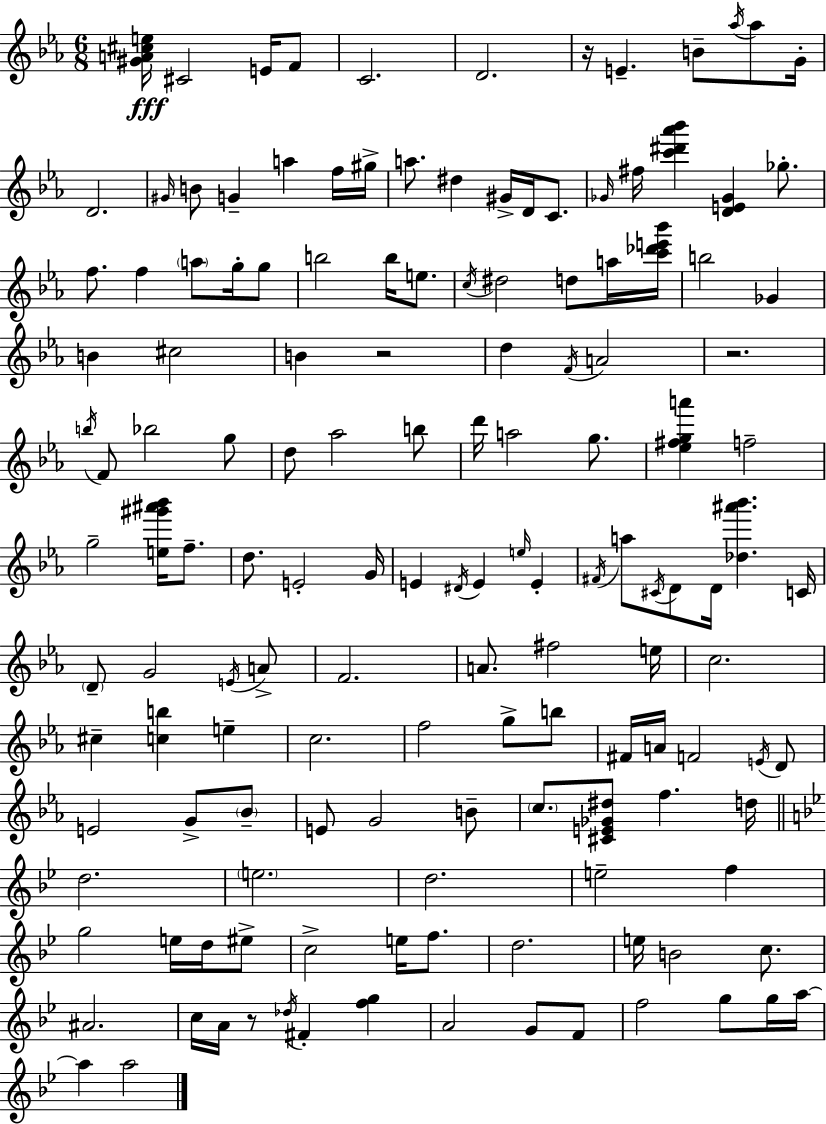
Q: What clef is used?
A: treble